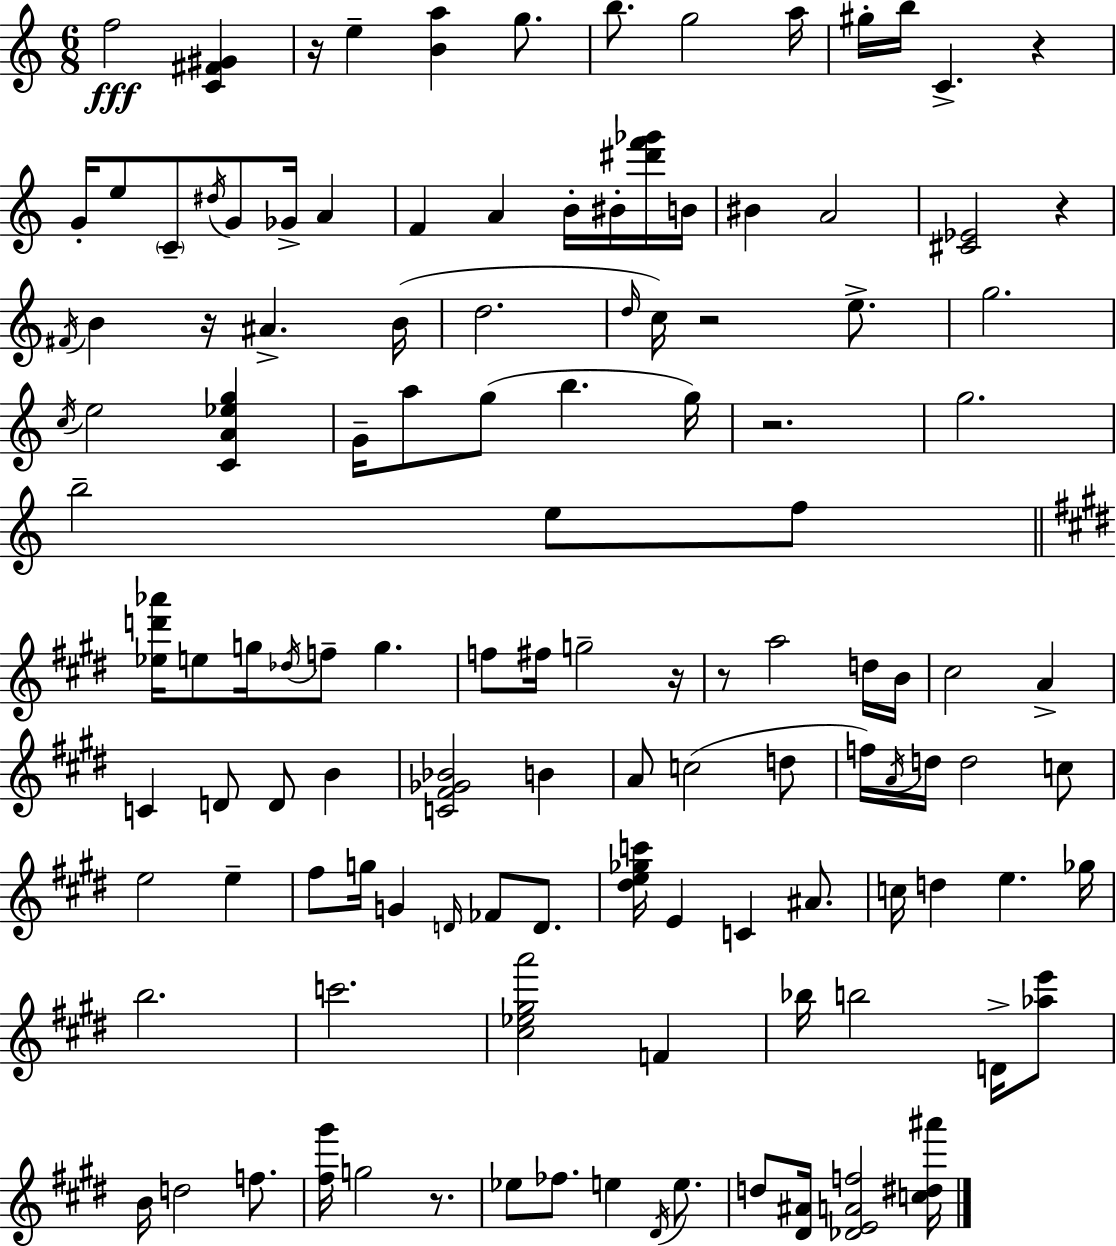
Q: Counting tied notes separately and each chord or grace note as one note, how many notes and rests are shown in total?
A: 123